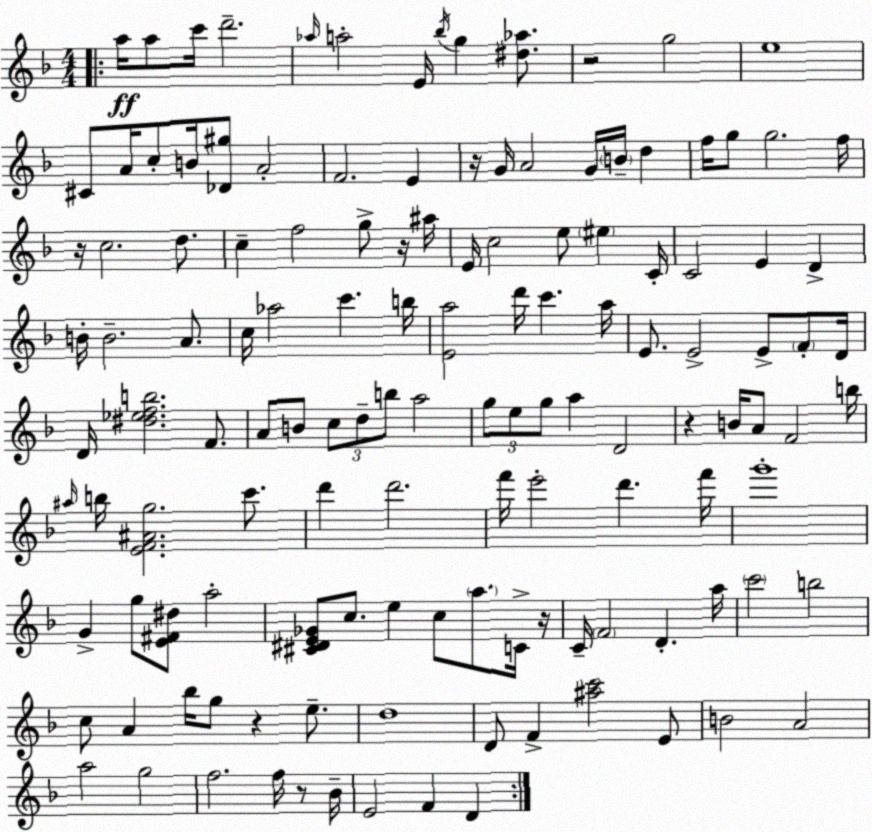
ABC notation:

X:1
T:
M:4/4
L:1/8
K:F
|: !ff!a/2 a c'/2 !tenuto!d'6 | {_a/2} .=a4 E/2 {/b/2} g2 [^d_a]3/2 | z4 g4 | e8 |
^C A/2 .=c =B/2 [_D^g] .A4 | F6 E2 | z/2 G/2 A4 G/2 !tenuto!=B/2 d2 | f/2 g g6 f/2 |
z/2 c6 d3/2 | !tenuto!c2 f4 !accent!g z/2 ^a/2 | E/2 c4 e ^e2 .C/2 | C4 E2 !accent!D2 |
.=B/2 !tenuto!=B6 A3/2 | c/2 _a4 c'3 =b/2 | [Ea]4 d'/2 c'3 a/2 | E3/2 !accent!E4 !accent!E .F D/2 |
D/2 [^d_ef=b]6 F3/2 | A =B (3c !tenuto!d =b a4 | (3g e g a2 D4 | z2 =B/2 A F4 =b/2 |
{^a/2} =b/2 [EF^Ag]6 c'3/2 | d'2 d'6 | f'/2 .e'4 d'3 f'/2 | .g'8 |
!accent!G2 g [E^F^d] .a4 | [^C^DE_G] =c3/2 e2 =c a3/2 !accent!=C/2 z/2 | !tenuto!C/2 F4 .D3 a/2 | c'4 =b4 |
c A2 b/2 g z2 !tenuto!e3/2 | d8 | D !accent!F2 [^ac']4 E | =B4 A4 |
a4 g4 | f6 f/2 z !tenuto!B/2 | E4 F2 D2 :|